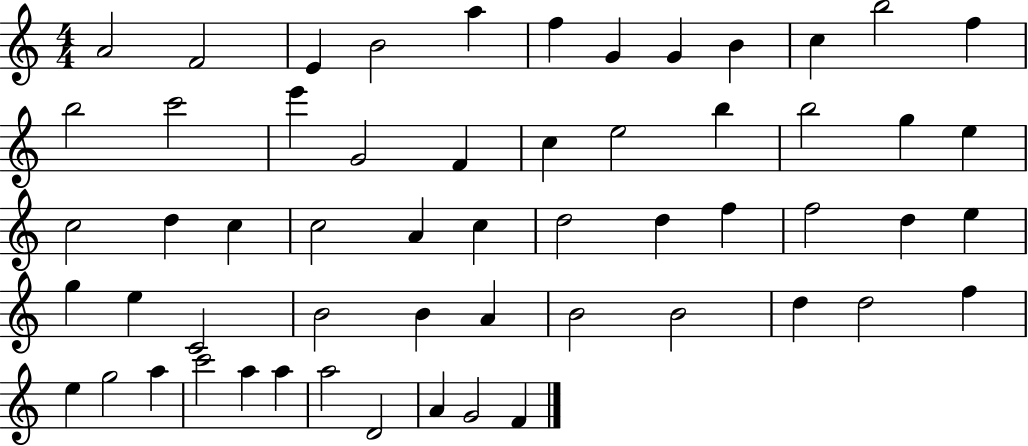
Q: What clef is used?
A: treble